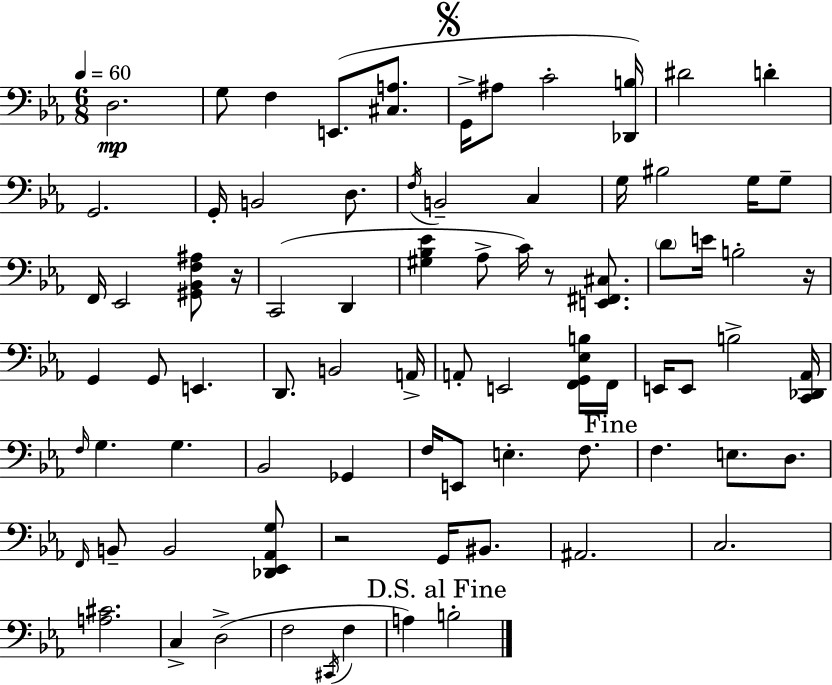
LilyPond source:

{
  \clef bass
  \numericTimeSignature
  \time 6/8
  \key ees \major
  \tempo 4 = 60
  d2.\mp | g8 f4 e,8.( <cis a>8. | \mark \markup { \musicglyph "scripts.segno" } g,16-> ais8 c'2-. <des, b>16) | dis'2 d'4-. | \break g,2. | g,16-. b,2 d8. | \acciaccatura { f16 } b,2-- c4 | g16 bis2 g16 g8-- | \break f,16 ees,2 <gis, bes, f ais>8 r16 | c,2( d,4 | <gis bes ees'>4 aes8-> c'16) r8 <e, fis, cis>8. | \parenthesize d'8 e'16 b2-. r16 | \break g,4 g,8 e,4. | d,8. b,2 a,16-> | a,8-. e,2 <f, g, ees b>16 f,16 | e,16 e,8 b2-> <c, des, aes,>16 | \break \grace { f16 } g4. g4. | bes,2 ges,4 | f16 e,8 e4.-. f8. | \once \override Score.RehearsalMark.break-visibility = #begin-of-line-invisible \once \override Score.RehearsalMark.self-alignment-X = #RIGHT \mark "Fine" f4. e8. d8. | \break \grace { f,16 } b,8-- b,2 <des, ees, aes, g>8 | r2 g,16 bis,8. | ais,2. | c2. | \break <a cis'>2. | c4-> d2->( | f2 \acciaccatura { cis,16 } f4 | a4) b2-. | \break \once \override Score.RehearsalMark.break-visibility = #begin-of-line-invisible \once \override Score.RehearsalMark.self-alignment-X = #RIGHT \mark "D.S. al Fine" \bar "|."
}